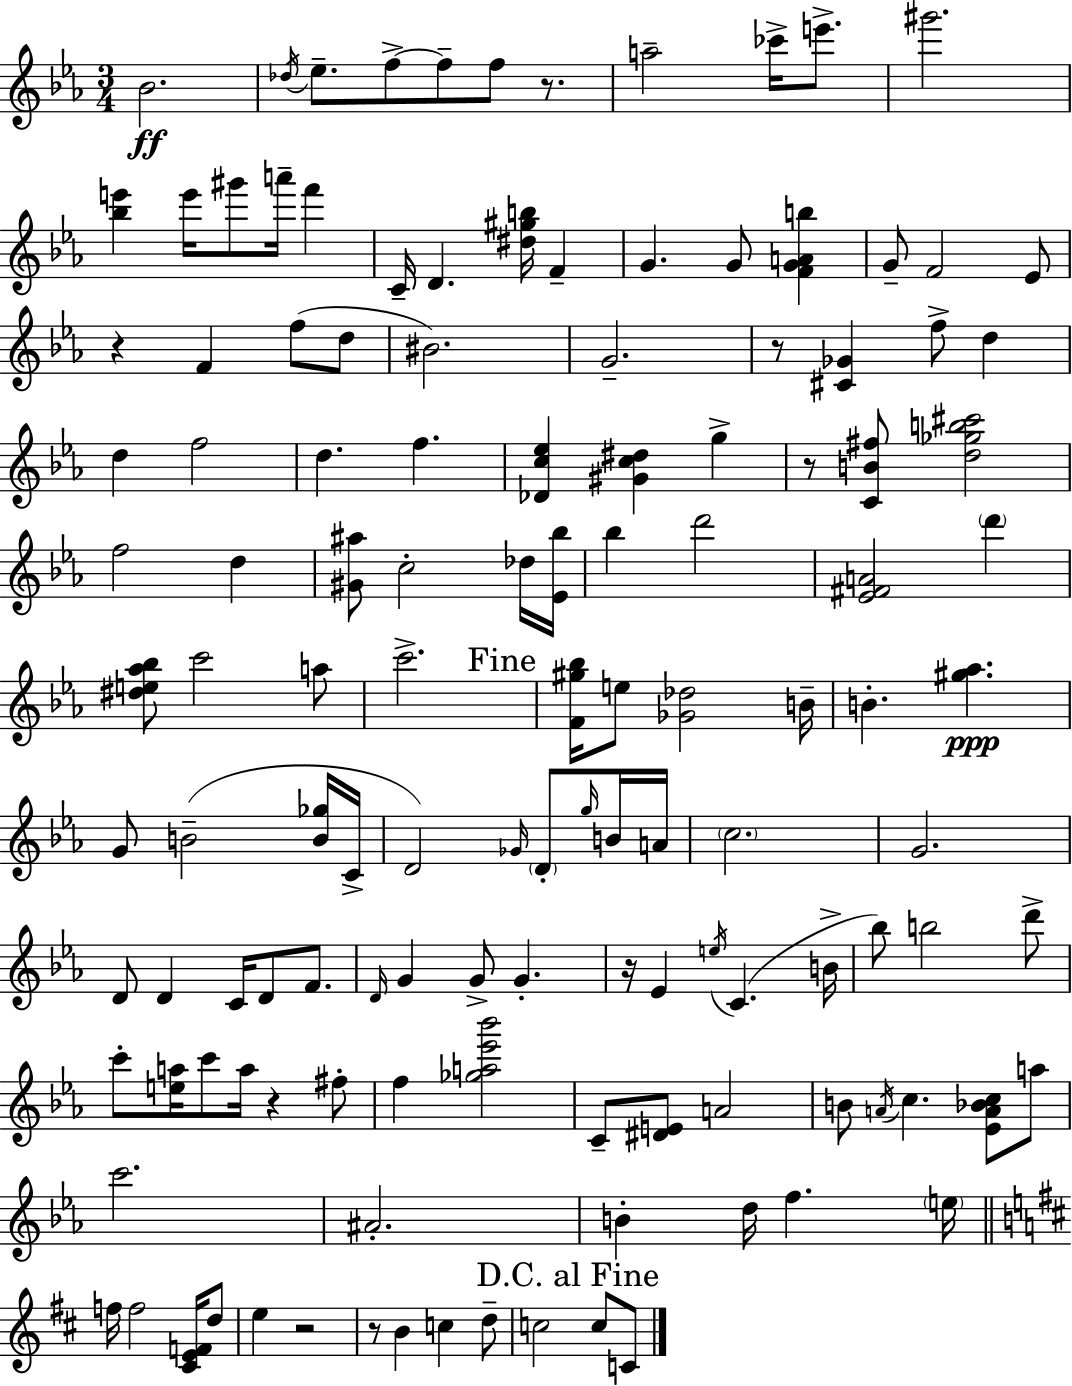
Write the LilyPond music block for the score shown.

{
  \clef treble
  \numericTimeSignature
  \time 3/4
  \key ees \major
  bes'2.\ff | \acciaccatura { des''16 } ees''8.-- f''8->~ f''8-- f''8 r8. | a''2-- ces'''16-> e'''8.-> | gis'''2. | \break <bes'' e'''>4 e'''16 gis'''8 a'''16-- f'''4 | c'16-- d'4. <dis'' gis'' b''>16 f'4-- | g'4. g'8 <f' g' a' b''>4 | g'8-- f'2 ees'8 | \break r4 f'4 f''8( d''8 | bis'2.) | g'2.-- | r8 <cis' ges'>4 f''8-> d''4 | \break d''4 f''2 | d''4. f''4. | <des' c'' ees''>4 <gis' c'' dis''>4 g''4-> | r8 <c' b' fis''>8 <d'' ges'' b'' cis'''>2 | \break f''2 d''4 | <gis' ais''>8 c''2-. des''16 <ees' bes''>16 | bes''4 d'''2 | <ees' fis' a'>2 \parenthesize d'''4 | \break <dis'' e'' aes'' bes''>8 c'''2 a''8 | c'''2.-> | \once \override Score.RehearsalMark.break-visibility = #begin-of-line-invisible \once \override Score.RehearsalMark.self-alignment-X = #RIGHT \mark "Fine" <f' gis'' bes''>16 e''8 <ges' des''>2 b'16-- | b'4.-. <gis'' aes''>4.\ppp | \break g'8 b'2--( <b' ges''>16 c'16-> | d'2) \grace { ges'16 } \parenthesize d'8-. \grace { g''16 } b'16 a'16 | \parenthesize c''2. | g'2. | \break d'8 d'4 c'16 d'8 f'8. | \grace { d'16 } g'4 g'8-> g'4.-. | r16 ees'4 \acciaccatura { e''16 } c'4.( b'16-> | bes''8) b''2 d'''8-> | \break c'''8-. <e'' a''>16 c'''8 a''16 r4 fis''8-. | f''4 <ges'' a'' ees''' bes'''>2 | c'8-- <dis' e'>8 a'2 | b'8 \acciaccatura { a'16 } c''4. <ees' a' bes' c''>8 a''8 | \break c'''2. | ais'2.-. | b'4-. d''16 f''4. \parenthesize e''16 | \bar "||" \break \key d \major f''16 f''2 <cis' e' f'>16 d''8 | e''4 r2 | r8 b'4 c''4 d''8-- | c''2 c''8 c'8 | \break \once \override Score.RehearsalMark.break-visibility = #begin-of-line-invisible \once \override Score.RehearsalMark.self-alignment-X = #RIGHT \mark "D.C. al Fine" \bar "|."
}